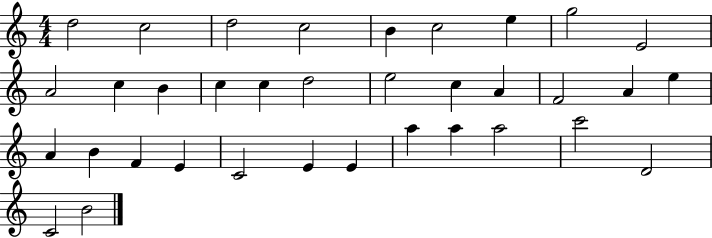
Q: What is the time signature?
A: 4/4